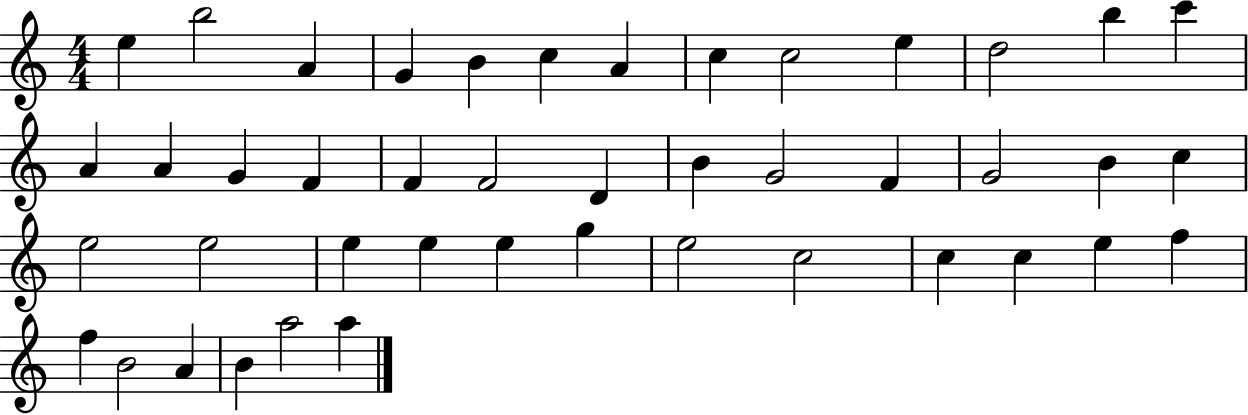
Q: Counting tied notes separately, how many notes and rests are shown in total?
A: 44